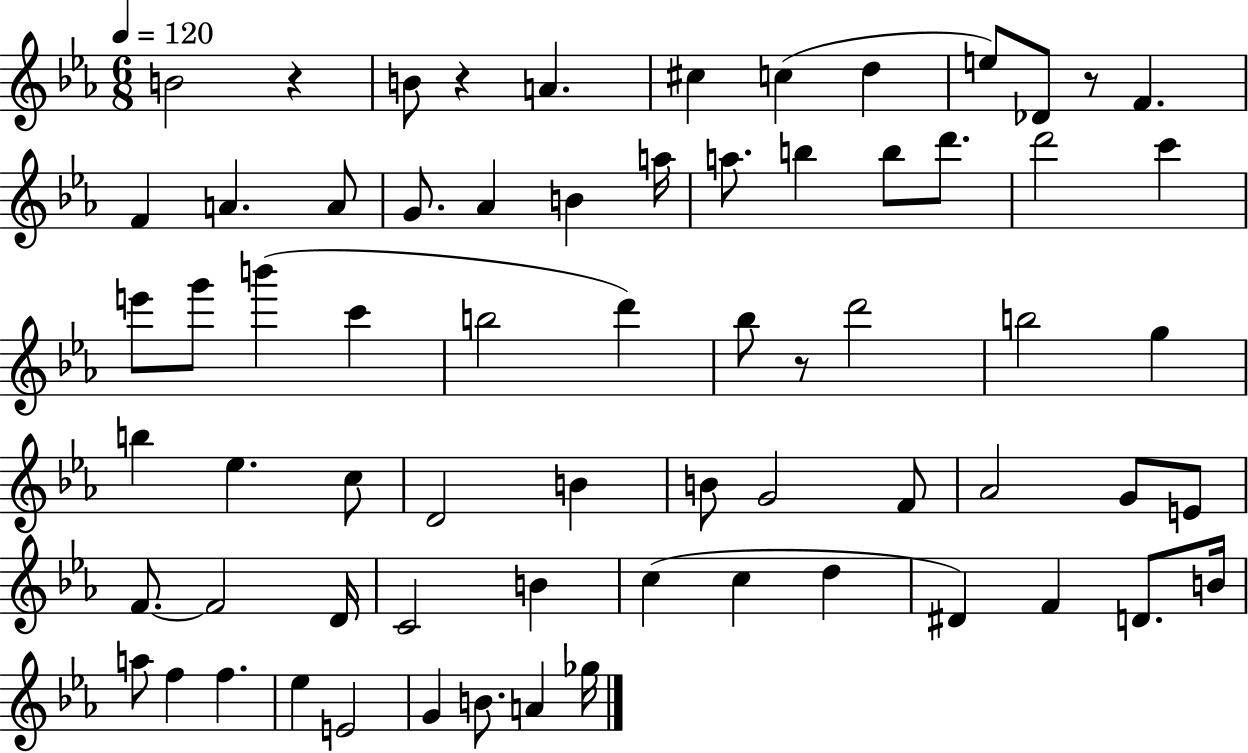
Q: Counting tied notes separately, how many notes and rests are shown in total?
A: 68